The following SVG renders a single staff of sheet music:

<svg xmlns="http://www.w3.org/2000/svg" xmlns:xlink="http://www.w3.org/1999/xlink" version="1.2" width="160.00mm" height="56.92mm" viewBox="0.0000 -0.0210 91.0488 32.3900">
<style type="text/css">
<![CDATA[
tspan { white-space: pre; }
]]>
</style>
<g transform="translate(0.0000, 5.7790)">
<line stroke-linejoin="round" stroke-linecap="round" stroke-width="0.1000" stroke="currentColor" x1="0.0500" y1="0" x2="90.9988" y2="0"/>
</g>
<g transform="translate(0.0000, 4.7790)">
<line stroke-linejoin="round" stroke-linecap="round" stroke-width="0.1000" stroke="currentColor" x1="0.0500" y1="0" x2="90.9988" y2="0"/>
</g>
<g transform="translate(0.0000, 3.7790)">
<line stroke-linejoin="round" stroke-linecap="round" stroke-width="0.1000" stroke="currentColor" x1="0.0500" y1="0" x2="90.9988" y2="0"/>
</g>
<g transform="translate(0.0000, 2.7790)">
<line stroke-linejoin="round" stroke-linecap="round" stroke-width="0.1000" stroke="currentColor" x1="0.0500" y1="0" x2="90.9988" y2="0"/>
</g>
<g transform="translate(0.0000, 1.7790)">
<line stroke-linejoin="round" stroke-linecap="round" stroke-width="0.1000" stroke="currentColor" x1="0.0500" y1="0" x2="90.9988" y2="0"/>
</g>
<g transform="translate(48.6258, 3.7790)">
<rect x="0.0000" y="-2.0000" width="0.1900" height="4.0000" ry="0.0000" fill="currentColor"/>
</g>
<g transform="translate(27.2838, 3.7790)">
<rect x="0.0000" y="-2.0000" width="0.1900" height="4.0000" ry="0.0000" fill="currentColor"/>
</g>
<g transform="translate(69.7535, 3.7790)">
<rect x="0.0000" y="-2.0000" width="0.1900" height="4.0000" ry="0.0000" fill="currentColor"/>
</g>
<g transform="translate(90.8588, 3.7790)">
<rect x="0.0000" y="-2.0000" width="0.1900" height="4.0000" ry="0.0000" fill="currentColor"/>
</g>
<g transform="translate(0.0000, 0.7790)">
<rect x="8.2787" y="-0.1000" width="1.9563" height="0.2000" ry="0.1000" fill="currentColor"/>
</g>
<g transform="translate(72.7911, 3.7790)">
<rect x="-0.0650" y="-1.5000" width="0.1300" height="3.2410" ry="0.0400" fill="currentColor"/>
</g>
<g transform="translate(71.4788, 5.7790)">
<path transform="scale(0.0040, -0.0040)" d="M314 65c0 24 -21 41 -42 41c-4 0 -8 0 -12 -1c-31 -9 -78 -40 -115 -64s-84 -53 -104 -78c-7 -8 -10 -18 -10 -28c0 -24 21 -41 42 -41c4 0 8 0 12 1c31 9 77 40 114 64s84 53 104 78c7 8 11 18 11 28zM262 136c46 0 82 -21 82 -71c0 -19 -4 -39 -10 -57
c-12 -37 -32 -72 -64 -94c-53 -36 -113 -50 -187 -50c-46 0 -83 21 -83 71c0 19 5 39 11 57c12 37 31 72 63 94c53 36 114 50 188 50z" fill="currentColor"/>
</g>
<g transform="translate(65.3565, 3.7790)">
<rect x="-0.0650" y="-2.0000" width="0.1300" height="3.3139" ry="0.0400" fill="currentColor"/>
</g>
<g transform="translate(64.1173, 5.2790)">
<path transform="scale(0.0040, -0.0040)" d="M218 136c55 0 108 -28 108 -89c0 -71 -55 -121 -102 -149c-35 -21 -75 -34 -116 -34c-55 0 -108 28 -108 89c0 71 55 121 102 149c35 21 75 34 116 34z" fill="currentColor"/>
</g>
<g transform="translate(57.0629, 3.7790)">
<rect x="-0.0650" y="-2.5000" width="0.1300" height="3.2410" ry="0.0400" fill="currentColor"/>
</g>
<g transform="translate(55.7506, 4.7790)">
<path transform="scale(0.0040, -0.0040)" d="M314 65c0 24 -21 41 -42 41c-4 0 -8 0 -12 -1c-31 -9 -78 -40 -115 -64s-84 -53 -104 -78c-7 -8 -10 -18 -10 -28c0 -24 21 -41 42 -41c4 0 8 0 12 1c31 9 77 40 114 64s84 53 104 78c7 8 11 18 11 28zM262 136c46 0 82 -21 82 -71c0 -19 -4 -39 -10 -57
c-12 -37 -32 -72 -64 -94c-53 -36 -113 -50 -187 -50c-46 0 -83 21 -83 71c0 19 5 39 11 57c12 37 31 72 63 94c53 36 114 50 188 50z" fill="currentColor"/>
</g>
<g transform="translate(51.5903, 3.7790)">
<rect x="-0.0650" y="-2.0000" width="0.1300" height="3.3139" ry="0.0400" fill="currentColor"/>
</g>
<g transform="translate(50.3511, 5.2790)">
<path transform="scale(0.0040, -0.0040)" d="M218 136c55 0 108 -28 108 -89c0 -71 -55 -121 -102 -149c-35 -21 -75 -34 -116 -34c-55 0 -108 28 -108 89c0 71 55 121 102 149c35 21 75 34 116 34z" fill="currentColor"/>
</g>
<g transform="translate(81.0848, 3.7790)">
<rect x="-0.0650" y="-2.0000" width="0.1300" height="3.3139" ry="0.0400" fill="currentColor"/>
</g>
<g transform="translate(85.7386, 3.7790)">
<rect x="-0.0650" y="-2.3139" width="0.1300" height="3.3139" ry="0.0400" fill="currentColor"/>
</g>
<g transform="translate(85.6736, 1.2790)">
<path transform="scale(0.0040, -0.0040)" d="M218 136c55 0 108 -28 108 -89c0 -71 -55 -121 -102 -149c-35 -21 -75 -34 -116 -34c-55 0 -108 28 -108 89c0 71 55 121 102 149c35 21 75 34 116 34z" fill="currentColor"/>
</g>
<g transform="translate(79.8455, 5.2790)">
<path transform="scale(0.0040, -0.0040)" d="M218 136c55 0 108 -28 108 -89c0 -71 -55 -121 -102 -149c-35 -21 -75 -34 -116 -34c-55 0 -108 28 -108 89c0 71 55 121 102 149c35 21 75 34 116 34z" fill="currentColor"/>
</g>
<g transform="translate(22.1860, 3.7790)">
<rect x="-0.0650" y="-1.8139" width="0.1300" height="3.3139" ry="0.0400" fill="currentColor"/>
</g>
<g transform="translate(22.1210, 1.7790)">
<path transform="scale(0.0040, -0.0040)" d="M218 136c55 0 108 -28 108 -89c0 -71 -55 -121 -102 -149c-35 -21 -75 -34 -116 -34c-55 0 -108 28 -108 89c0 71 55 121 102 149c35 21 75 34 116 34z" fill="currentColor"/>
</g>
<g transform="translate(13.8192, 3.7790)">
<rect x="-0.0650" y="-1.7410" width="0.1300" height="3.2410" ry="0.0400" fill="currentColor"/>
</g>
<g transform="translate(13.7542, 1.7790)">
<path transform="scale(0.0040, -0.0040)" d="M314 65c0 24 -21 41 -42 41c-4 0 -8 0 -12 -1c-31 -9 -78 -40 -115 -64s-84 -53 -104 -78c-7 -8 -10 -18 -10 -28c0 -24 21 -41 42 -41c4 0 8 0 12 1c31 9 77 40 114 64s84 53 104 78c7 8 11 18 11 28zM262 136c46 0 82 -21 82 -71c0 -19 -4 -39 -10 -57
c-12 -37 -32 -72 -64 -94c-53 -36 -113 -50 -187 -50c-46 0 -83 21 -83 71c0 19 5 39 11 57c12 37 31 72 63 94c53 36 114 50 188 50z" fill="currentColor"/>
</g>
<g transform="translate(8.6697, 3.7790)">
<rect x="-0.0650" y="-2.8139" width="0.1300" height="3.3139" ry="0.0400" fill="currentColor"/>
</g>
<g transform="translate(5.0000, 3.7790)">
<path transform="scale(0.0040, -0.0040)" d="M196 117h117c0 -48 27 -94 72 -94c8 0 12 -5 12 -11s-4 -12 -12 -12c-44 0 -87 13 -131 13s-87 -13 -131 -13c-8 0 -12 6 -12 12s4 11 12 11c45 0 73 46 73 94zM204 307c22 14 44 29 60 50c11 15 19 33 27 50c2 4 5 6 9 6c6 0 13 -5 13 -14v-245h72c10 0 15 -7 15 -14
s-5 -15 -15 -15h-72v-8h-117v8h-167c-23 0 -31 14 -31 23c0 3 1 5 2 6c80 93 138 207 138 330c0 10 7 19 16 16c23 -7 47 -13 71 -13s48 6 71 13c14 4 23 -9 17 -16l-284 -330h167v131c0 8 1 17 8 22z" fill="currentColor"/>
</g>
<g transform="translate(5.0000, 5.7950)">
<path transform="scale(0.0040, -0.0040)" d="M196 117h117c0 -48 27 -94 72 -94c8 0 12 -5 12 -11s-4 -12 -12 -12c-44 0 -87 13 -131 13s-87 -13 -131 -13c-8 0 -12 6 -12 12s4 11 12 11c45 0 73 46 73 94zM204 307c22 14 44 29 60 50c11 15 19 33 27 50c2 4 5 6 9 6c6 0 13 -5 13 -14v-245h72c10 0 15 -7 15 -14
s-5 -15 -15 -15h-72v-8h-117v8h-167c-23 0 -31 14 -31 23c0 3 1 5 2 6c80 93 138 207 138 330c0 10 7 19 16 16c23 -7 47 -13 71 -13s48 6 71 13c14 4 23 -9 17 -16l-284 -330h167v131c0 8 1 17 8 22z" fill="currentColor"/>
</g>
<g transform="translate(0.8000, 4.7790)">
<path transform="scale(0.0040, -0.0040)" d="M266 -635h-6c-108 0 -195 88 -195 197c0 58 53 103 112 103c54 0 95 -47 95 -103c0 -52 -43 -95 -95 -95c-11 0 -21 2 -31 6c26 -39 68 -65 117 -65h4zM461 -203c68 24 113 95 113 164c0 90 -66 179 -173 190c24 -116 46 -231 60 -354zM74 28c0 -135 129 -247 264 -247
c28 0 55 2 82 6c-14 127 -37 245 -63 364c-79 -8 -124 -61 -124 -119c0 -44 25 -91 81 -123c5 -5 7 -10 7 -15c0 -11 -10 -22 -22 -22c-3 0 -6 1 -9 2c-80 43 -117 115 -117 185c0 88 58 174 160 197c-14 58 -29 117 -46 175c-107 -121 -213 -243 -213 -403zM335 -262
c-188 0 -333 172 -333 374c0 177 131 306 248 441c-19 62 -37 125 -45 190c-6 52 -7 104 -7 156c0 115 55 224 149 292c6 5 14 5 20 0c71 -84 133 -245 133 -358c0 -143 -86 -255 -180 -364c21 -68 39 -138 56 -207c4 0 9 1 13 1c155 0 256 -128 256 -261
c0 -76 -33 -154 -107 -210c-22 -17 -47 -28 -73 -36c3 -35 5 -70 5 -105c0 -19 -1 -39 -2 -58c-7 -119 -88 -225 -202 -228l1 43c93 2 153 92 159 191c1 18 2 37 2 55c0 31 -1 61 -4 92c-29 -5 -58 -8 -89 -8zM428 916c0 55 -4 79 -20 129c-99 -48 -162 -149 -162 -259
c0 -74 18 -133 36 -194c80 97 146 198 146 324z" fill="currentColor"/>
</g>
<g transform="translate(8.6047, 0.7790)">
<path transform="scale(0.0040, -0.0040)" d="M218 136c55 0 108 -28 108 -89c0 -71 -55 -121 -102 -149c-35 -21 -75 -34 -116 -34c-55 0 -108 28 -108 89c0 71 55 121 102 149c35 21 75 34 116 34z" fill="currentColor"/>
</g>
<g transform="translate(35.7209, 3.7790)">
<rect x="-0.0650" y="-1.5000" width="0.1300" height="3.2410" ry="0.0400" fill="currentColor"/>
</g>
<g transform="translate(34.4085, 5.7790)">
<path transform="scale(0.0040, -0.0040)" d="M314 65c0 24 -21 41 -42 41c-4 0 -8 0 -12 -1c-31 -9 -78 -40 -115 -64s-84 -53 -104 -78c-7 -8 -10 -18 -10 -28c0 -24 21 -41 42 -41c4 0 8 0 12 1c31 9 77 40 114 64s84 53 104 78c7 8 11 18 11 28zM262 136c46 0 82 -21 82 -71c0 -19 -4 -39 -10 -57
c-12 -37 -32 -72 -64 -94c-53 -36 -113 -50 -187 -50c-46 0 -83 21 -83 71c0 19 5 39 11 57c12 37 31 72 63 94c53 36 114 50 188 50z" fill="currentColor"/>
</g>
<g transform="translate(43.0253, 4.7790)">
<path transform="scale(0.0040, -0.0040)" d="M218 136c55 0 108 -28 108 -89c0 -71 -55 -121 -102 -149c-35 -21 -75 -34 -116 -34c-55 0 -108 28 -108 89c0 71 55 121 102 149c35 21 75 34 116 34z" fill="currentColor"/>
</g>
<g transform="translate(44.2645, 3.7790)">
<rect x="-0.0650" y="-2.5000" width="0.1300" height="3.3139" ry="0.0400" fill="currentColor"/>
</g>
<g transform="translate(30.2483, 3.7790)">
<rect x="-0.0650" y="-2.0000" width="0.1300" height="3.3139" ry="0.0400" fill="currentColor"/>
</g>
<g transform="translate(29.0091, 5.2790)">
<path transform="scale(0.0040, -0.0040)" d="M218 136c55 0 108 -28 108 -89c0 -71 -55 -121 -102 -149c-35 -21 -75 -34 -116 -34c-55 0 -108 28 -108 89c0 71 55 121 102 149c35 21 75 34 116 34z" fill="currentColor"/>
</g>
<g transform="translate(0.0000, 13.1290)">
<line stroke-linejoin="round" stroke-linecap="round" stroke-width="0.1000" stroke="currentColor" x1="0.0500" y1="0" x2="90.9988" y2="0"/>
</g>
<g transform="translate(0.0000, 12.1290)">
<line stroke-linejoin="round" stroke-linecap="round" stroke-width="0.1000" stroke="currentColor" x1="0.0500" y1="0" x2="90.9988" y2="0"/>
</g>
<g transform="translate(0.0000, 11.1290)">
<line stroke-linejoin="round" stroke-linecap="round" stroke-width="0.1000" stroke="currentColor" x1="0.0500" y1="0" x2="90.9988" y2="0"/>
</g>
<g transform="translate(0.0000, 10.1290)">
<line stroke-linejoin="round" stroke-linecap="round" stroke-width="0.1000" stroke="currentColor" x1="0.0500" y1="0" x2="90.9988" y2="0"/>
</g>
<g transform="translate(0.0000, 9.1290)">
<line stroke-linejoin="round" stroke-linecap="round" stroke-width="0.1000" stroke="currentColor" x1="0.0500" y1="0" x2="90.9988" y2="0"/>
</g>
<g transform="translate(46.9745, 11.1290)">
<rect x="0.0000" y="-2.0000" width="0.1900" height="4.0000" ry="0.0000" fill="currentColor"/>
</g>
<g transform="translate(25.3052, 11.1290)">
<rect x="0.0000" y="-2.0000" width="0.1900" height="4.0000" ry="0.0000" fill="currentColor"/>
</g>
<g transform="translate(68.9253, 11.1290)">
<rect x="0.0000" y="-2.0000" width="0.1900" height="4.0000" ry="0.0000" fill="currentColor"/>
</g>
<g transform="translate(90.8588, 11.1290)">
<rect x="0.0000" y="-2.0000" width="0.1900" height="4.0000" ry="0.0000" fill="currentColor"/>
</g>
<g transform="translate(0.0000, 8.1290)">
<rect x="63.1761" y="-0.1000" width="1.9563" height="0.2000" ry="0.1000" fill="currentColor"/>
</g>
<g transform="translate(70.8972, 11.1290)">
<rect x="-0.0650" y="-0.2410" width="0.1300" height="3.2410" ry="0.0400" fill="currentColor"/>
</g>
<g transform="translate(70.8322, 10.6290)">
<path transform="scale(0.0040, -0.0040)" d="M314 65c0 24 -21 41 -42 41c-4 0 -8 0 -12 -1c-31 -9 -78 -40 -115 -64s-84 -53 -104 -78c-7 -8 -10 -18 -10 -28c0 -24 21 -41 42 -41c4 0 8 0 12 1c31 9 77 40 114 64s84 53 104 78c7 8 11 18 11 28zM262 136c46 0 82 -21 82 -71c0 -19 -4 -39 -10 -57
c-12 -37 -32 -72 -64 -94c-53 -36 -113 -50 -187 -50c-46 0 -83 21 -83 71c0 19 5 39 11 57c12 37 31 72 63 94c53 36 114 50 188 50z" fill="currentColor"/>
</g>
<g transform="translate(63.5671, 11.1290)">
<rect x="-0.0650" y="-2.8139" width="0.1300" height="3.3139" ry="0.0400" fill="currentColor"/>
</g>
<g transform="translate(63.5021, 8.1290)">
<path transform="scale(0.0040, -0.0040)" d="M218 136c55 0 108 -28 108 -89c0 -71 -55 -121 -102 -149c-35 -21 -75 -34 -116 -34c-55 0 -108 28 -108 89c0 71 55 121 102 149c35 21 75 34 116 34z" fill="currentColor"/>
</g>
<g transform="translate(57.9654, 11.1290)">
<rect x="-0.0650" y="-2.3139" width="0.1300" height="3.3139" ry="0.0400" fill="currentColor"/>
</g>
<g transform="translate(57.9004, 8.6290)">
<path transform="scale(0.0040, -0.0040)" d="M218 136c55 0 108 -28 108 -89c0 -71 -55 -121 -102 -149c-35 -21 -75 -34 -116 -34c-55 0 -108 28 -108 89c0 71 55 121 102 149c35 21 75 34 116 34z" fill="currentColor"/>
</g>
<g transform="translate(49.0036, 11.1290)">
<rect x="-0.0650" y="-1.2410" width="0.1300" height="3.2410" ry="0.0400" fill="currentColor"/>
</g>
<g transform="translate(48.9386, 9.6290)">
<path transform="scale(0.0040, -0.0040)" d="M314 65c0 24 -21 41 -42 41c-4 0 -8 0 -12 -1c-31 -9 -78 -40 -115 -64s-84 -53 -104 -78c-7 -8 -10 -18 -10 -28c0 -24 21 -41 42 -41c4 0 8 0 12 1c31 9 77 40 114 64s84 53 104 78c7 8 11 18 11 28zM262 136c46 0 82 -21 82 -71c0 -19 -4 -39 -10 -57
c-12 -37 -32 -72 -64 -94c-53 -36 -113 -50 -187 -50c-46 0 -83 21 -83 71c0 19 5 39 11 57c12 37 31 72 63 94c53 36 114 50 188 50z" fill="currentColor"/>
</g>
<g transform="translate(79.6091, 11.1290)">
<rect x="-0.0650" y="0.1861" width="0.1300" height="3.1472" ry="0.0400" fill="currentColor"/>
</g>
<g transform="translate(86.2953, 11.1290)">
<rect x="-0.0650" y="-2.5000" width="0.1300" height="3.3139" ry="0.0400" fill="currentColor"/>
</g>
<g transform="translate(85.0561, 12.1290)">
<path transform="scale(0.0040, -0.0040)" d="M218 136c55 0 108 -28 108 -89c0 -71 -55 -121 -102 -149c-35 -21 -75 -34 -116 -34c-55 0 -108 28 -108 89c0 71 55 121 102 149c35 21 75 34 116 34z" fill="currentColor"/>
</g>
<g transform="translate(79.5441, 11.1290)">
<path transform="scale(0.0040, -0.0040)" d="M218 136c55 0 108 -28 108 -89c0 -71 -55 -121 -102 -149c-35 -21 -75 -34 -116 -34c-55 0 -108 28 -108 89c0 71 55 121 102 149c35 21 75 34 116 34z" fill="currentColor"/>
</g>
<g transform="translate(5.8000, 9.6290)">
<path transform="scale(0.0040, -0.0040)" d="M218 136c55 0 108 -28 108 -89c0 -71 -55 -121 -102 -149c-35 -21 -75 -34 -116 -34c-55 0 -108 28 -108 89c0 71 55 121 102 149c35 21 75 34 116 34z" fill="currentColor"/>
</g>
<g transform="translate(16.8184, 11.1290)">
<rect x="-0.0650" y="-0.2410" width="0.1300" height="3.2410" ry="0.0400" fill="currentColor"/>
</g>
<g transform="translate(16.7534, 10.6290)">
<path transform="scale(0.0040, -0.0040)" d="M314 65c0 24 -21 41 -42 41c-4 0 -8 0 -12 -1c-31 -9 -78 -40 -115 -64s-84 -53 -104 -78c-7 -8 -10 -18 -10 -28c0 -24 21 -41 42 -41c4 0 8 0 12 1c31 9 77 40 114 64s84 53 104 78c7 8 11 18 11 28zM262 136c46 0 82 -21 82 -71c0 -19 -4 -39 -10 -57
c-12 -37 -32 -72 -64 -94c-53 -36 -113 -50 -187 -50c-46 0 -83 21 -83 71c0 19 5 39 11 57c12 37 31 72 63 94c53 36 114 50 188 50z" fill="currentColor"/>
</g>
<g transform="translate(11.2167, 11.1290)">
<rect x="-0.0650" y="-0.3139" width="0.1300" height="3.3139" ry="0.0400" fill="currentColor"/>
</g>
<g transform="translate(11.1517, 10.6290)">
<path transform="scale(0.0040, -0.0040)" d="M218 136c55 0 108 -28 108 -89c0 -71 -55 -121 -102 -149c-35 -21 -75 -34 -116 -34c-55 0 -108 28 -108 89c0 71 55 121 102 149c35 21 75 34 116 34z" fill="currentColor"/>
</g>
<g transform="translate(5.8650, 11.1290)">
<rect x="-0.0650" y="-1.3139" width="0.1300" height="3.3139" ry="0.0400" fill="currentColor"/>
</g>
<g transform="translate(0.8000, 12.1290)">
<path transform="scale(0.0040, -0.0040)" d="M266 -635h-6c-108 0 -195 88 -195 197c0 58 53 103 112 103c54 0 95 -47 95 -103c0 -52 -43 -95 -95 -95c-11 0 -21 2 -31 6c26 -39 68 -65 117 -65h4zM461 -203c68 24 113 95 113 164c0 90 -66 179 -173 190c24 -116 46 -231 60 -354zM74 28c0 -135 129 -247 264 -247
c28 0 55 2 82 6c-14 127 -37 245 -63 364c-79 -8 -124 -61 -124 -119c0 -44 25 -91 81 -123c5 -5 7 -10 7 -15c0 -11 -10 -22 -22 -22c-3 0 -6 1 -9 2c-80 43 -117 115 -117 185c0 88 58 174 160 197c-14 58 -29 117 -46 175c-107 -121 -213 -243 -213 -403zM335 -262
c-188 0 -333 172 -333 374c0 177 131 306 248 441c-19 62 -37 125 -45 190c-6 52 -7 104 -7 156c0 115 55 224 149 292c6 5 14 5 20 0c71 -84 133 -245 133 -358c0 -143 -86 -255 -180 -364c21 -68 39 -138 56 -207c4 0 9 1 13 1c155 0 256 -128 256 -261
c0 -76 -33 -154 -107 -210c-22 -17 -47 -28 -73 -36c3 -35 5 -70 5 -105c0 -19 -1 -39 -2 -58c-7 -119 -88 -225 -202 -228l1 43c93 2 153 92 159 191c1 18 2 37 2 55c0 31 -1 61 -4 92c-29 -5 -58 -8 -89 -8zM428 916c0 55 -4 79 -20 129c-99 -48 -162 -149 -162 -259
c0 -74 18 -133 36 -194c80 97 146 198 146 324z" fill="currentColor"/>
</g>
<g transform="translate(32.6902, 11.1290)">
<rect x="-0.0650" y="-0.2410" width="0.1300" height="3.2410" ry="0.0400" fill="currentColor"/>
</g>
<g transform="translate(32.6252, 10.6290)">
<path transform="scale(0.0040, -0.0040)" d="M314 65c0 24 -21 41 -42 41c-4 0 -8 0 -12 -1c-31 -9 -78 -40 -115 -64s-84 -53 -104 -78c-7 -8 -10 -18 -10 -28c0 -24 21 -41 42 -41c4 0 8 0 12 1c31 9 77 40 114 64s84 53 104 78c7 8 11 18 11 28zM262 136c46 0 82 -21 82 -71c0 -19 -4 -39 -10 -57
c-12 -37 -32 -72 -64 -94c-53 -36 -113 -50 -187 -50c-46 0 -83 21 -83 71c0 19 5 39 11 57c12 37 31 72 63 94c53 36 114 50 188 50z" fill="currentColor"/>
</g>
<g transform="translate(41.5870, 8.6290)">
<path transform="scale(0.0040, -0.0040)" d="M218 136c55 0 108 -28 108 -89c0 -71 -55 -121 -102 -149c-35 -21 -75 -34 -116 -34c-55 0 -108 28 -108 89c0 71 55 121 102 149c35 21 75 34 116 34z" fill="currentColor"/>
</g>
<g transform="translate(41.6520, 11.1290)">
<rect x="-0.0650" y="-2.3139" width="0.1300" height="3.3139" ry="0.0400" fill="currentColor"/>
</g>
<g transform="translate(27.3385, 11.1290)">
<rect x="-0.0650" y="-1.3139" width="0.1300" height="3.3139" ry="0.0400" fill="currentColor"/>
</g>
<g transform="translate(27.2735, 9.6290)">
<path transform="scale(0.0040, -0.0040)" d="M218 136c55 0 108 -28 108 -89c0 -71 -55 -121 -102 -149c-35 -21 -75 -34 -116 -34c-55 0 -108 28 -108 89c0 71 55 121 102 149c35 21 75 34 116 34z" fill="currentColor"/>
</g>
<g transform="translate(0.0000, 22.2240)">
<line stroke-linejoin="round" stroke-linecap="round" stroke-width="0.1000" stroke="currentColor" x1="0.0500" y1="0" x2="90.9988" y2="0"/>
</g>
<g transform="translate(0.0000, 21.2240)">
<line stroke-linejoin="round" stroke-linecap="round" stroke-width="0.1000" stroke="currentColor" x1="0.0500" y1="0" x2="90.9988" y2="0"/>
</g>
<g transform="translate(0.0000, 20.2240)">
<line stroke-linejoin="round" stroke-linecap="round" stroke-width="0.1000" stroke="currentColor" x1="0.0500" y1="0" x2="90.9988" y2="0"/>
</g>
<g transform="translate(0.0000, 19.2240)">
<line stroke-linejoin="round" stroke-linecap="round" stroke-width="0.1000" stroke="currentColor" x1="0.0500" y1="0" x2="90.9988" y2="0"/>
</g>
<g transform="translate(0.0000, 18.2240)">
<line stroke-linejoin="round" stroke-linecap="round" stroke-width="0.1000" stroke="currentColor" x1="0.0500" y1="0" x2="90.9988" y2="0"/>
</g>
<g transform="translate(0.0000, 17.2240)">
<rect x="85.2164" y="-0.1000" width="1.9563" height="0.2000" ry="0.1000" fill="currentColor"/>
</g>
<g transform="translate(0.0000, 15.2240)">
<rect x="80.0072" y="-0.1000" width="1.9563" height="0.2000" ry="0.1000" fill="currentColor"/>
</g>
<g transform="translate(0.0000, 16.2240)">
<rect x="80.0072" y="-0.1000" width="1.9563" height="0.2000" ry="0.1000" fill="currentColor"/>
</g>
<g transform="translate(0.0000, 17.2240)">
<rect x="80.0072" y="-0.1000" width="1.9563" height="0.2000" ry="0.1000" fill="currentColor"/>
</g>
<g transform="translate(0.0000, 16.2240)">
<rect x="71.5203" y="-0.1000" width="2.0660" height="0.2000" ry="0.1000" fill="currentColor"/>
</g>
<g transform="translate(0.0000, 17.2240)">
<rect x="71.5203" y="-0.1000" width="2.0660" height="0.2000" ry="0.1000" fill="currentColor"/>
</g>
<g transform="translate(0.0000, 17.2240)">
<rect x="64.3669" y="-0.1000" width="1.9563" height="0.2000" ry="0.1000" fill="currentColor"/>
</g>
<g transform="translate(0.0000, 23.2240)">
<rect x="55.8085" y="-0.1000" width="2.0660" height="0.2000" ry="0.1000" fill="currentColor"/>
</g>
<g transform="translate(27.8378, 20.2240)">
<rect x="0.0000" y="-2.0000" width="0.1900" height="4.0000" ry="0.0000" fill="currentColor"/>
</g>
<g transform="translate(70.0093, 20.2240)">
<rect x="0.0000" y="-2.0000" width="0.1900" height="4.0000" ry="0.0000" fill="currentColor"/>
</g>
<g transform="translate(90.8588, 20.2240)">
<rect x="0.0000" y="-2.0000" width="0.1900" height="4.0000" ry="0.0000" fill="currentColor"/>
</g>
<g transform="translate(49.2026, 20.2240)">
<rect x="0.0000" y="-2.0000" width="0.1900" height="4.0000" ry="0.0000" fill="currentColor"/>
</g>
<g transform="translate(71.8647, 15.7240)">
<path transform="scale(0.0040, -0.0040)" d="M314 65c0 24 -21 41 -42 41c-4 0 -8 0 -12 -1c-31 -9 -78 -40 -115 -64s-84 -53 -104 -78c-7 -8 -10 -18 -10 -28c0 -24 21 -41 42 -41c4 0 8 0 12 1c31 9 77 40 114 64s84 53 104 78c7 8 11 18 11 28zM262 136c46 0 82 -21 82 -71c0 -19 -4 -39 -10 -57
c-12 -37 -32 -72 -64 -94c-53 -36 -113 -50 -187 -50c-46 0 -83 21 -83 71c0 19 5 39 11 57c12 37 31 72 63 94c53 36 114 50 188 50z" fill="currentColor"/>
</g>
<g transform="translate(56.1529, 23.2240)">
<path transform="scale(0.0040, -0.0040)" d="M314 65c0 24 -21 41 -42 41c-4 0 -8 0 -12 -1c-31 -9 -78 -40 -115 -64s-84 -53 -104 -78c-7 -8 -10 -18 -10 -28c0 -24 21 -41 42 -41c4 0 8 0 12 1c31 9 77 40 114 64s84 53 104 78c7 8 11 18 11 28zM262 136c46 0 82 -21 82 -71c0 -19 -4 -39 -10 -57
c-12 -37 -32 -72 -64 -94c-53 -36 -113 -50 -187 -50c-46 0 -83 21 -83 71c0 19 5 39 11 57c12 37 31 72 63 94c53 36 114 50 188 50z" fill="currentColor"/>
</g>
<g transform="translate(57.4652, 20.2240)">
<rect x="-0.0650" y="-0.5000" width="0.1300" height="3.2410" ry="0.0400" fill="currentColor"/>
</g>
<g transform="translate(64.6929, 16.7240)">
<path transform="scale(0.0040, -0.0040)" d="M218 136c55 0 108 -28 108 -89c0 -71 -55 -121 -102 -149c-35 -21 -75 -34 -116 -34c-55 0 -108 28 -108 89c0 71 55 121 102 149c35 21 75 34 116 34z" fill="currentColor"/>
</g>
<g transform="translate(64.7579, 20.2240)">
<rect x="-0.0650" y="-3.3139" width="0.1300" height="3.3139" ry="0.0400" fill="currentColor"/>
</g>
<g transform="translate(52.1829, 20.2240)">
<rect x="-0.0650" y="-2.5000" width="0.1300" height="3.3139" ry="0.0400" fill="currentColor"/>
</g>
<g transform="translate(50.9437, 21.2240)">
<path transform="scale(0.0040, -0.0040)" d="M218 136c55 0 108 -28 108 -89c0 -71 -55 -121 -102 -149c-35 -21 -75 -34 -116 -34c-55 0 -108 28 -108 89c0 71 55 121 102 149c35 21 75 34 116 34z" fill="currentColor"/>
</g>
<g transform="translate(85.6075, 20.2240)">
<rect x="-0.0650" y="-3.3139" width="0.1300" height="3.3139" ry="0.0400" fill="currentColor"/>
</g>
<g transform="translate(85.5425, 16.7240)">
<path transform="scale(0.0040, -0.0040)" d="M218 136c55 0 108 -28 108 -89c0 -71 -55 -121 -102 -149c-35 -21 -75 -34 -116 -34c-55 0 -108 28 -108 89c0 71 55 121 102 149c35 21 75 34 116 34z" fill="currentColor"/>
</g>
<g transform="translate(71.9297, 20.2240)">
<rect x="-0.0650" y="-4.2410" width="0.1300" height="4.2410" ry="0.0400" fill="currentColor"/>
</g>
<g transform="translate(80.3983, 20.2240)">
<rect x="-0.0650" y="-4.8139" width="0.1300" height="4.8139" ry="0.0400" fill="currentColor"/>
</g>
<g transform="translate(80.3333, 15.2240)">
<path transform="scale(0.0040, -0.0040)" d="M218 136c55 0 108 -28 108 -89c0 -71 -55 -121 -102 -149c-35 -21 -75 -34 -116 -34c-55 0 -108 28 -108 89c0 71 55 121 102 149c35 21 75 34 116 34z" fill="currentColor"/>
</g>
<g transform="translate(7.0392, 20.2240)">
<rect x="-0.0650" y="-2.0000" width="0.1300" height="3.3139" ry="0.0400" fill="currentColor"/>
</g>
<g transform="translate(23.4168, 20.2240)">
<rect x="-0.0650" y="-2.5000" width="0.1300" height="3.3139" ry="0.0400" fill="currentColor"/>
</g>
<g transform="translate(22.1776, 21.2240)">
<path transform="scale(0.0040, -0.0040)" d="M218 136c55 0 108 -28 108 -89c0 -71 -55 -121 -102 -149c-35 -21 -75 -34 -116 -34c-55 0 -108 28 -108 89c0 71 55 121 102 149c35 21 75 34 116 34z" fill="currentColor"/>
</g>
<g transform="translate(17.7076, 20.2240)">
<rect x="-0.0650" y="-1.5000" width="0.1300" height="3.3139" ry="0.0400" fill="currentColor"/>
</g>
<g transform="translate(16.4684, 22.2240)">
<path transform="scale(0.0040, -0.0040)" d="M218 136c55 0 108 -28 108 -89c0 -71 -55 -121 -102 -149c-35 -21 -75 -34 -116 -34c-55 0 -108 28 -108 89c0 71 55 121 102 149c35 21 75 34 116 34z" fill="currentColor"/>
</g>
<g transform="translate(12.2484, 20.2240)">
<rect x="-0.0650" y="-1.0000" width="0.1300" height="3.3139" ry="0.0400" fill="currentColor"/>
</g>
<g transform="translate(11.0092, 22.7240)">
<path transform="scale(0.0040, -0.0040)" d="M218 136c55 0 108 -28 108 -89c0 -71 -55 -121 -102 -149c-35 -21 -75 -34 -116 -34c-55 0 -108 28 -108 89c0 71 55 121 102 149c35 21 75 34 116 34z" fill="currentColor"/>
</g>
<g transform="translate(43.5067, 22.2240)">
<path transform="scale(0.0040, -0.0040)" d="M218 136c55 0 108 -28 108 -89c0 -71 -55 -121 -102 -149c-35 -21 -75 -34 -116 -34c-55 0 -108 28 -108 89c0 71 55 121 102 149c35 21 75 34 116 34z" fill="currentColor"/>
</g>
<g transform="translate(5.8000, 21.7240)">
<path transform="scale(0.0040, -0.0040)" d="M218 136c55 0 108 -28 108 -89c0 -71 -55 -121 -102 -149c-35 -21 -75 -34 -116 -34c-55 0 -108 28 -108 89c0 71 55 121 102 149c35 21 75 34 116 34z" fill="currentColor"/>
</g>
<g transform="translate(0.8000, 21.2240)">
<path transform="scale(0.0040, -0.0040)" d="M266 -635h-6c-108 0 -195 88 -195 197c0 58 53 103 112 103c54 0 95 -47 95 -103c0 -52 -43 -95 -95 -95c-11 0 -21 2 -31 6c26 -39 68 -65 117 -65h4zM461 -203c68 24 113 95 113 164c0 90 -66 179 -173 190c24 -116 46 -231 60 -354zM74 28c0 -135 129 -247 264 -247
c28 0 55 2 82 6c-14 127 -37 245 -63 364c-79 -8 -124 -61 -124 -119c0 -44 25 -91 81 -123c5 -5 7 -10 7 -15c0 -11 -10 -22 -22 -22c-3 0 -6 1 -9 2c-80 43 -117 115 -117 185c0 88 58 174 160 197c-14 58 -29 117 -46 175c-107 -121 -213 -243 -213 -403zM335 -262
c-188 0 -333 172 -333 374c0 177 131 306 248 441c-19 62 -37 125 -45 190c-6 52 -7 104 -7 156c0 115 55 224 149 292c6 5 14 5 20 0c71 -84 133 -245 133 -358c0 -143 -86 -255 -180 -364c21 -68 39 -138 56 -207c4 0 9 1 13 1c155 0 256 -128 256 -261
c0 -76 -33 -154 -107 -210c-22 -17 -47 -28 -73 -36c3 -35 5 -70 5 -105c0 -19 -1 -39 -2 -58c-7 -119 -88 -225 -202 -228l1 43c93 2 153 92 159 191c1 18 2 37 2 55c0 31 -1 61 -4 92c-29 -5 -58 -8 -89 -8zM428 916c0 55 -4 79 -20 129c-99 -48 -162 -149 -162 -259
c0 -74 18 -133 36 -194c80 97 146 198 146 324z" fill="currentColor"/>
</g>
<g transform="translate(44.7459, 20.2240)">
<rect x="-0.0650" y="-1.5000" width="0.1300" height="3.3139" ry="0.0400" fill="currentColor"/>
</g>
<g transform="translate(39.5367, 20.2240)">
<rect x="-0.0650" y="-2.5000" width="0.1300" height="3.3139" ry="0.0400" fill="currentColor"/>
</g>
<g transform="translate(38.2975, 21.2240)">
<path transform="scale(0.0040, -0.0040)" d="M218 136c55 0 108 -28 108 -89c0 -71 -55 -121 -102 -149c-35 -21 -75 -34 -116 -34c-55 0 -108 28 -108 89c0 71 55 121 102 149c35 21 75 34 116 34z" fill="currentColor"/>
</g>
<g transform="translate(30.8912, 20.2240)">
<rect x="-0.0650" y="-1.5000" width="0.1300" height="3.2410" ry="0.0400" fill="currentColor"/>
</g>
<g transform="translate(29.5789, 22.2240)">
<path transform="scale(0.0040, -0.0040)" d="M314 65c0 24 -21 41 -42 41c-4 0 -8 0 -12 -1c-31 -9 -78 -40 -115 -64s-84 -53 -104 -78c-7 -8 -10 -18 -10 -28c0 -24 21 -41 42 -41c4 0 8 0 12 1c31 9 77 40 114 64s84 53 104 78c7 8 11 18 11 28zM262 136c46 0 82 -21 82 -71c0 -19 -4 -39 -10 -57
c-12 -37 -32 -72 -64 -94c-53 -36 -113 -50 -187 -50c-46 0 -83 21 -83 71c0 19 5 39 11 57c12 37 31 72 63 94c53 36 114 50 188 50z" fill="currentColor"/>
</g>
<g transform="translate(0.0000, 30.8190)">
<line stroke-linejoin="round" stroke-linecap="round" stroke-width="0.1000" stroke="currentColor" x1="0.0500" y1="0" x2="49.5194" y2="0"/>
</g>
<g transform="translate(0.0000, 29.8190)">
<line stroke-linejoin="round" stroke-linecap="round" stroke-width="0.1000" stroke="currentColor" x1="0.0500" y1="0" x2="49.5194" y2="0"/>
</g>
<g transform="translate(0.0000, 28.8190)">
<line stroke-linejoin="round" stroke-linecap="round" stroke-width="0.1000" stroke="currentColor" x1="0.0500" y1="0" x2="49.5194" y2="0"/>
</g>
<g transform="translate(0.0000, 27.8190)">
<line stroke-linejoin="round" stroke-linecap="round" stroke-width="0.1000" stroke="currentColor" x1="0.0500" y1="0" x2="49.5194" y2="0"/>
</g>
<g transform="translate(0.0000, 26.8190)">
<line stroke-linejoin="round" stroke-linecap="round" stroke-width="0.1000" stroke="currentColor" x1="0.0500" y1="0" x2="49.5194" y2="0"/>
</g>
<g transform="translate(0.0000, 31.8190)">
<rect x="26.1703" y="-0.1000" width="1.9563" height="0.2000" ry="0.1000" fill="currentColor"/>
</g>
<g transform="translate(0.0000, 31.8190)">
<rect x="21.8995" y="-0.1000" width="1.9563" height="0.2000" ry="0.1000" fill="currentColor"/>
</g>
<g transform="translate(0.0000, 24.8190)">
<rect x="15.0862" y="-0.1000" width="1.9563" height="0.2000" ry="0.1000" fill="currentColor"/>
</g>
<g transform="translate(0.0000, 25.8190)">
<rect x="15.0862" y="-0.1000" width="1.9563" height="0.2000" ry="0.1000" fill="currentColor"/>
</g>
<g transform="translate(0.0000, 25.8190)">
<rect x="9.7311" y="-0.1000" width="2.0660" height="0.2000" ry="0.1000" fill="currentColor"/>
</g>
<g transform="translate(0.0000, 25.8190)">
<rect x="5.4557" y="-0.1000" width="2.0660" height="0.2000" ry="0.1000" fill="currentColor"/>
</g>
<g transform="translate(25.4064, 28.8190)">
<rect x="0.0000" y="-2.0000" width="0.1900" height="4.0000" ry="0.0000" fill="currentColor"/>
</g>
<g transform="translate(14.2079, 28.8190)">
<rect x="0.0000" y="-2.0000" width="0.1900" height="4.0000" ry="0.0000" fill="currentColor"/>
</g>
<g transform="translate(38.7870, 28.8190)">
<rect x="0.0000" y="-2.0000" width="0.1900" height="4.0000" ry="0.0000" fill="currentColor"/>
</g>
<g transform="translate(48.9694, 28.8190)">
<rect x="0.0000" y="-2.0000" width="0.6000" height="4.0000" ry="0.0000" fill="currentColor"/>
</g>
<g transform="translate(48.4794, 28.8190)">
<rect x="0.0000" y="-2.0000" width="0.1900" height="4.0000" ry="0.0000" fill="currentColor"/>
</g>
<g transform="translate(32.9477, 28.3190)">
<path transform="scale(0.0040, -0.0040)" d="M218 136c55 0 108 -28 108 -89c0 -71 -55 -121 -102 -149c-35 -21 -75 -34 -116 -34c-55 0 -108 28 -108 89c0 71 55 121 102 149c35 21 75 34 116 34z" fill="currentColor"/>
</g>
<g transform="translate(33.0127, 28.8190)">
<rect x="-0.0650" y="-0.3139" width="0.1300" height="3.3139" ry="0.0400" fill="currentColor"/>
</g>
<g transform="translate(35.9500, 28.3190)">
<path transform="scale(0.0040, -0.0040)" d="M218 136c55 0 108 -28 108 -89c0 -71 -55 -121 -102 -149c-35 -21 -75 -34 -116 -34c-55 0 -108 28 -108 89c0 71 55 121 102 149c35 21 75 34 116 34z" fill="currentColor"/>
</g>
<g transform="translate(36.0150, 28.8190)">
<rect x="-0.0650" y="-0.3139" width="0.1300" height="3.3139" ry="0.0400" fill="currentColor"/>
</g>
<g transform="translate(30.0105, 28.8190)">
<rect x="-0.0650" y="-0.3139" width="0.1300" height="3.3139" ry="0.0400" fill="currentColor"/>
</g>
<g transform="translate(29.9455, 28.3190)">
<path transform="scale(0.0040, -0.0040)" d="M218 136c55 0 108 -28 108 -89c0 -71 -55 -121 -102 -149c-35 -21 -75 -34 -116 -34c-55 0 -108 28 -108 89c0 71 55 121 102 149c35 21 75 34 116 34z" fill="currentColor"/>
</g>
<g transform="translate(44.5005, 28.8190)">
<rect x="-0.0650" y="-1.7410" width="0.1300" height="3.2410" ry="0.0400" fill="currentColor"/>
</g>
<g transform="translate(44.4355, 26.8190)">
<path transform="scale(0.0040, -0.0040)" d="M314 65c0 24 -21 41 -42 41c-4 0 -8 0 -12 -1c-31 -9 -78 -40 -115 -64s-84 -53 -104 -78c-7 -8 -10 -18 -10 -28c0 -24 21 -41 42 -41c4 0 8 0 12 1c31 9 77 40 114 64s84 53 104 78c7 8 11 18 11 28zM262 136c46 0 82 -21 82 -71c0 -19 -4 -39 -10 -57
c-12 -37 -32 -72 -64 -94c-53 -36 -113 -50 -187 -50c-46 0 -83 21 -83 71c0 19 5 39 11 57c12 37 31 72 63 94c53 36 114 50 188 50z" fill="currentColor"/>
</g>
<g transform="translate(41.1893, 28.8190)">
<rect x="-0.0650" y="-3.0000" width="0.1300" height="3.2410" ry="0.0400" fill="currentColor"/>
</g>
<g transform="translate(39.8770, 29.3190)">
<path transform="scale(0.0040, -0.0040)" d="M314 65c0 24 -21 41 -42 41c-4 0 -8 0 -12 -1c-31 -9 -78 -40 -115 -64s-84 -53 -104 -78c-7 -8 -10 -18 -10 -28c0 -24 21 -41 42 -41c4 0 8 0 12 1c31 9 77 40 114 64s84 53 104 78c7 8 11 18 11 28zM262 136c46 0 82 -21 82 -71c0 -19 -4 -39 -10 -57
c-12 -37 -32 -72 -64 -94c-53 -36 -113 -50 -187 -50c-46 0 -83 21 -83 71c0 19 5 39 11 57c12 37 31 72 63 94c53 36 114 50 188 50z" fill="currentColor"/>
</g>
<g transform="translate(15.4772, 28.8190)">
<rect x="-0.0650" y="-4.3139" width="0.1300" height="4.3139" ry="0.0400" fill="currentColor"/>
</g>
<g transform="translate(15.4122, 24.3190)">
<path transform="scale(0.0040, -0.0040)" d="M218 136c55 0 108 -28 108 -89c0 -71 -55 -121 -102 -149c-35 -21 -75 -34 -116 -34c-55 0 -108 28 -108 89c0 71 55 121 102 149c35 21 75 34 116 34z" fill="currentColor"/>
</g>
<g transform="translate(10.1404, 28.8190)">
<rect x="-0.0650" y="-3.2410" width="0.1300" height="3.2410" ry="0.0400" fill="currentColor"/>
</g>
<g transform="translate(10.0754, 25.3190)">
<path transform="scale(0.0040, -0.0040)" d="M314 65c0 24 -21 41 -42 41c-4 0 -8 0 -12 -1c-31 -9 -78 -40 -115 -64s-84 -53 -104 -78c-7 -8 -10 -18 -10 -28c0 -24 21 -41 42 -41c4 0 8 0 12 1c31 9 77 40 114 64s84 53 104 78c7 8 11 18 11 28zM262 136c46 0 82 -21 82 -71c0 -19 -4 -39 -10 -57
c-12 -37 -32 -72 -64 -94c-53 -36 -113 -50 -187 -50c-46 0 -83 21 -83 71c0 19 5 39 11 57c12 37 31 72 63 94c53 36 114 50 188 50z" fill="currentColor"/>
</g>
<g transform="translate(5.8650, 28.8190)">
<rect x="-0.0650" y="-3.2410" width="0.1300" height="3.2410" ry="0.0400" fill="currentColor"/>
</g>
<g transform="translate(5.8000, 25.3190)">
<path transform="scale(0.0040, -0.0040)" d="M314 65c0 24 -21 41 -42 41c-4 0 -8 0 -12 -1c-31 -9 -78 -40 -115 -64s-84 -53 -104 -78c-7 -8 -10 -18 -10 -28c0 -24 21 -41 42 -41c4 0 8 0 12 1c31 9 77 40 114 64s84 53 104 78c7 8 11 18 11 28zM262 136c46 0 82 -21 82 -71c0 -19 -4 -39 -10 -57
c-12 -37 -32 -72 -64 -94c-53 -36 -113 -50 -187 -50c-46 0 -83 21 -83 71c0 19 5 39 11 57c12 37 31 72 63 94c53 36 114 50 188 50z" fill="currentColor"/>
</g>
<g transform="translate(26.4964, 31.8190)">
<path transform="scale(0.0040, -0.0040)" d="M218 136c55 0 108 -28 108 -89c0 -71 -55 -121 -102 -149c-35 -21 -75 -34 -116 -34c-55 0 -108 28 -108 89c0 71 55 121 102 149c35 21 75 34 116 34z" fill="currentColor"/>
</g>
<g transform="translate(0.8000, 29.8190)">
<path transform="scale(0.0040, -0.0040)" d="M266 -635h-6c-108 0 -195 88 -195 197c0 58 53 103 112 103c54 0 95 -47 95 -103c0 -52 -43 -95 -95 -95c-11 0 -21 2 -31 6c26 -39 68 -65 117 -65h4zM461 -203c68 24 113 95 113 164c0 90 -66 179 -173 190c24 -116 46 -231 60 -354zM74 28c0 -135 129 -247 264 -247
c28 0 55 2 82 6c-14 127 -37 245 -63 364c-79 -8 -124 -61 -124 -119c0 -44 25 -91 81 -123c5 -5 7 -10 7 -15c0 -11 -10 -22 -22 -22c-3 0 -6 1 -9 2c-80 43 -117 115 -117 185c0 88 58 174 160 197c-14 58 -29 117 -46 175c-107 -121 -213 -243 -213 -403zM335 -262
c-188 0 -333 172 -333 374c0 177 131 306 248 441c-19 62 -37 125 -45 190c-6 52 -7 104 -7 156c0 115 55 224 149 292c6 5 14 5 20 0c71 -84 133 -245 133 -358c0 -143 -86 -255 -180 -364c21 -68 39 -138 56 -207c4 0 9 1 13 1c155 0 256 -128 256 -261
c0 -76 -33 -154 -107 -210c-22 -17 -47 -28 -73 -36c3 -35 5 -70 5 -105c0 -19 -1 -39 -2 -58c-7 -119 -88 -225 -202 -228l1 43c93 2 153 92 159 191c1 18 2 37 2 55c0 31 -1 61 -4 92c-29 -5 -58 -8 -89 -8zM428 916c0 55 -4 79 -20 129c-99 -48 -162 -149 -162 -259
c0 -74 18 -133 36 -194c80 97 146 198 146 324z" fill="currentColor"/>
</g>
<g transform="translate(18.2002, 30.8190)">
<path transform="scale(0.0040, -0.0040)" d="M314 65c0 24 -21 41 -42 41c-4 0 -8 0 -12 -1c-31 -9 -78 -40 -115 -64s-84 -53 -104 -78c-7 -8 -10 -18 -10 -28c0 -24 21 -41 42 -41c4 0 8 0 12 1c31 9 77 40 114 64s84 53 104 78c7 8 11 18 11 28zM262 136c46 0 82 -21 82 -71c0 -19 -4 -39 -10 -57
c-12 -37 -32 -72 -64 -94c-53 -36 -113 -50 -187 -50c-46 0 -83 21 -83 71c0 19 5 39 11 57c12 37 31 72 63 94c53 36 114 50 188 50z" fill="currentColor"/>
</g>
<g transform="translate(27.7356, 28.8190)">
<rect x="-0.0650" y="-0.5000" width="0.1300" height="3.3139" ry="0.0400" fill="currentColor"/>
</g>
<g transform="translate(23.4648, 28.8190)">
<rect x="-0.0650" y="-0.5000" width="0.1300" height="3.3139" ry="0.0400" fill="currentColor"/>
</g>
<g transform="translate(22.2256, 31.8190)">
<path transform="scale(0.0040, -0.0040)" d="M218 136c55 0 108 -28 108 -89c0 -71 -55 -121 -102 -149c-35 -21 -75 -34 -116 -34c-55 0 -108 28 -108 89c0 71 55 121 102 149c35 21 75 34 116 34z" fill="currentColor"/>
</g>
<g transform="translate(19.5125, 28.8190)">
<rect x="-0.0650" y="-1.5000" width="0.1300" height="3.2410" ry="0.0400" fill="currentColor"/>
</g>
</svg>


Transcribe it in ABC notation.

X:1
T:
M:4/4
L:1/8
K:C
a2 f4 f2 | F2 E4 G2 | F2 G4 F2 | E4 F2 g2 |
e2 c2 c4 | e2 c4 g2 | e4 g2 a2 | c4 B2 G2 |
F2 D2 E2 G2 | E4 G2 E2 | G2 C4 b2 | d'4 e'2 b2 |
b4 b4 | d'2 E4 C2 | C2 c2 c2 c2 | A4 f4 |]